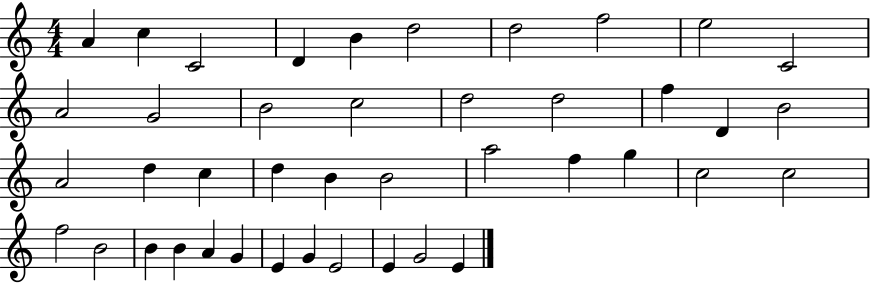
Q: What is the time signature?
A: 4/4